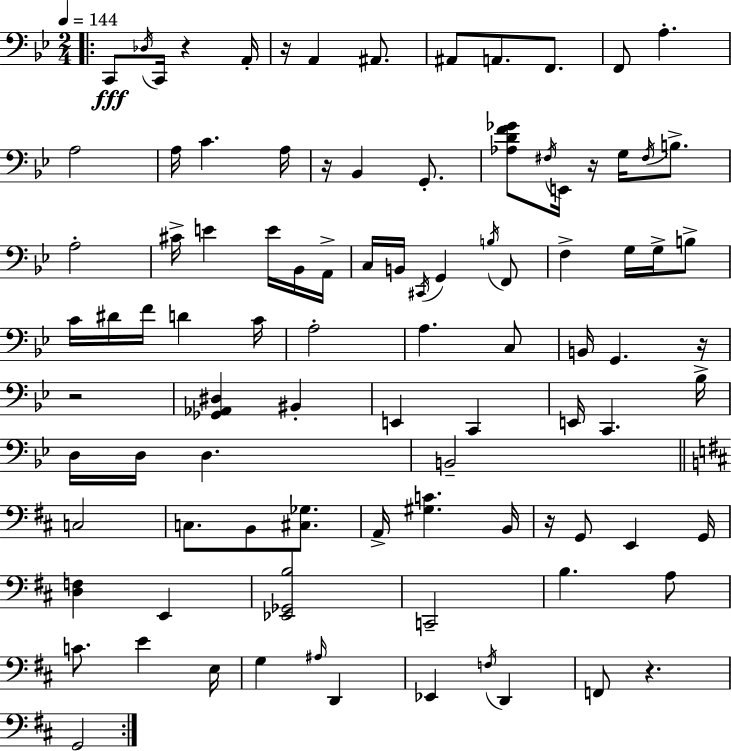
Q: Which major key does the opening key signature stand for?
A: Bb major